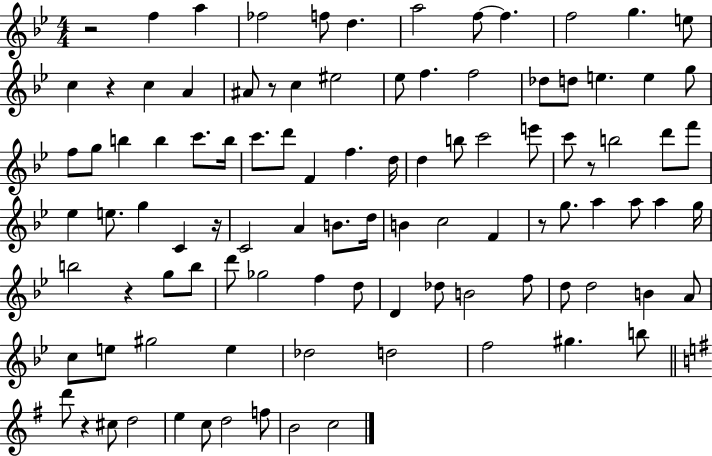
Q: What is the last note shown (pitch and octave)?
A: C5